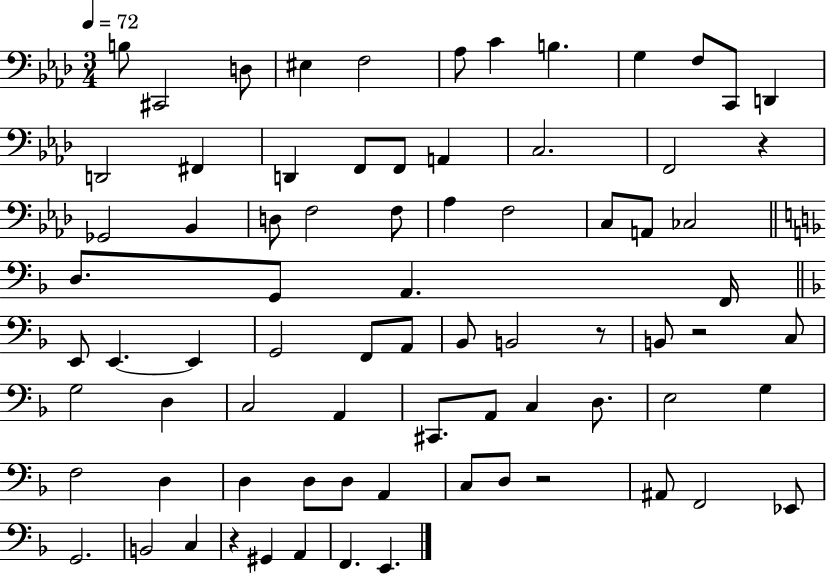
B3/e C#2/h D3/e E#3/q F3/h Ab3/e C4/q B3/q. G3/q F3/e C2/e D2/q D2/h F#2/q D2/q F2/e F2/e A2/q C3/h. F2/h R/q Gb2/h Bb2/q D3/e F3/h F3/e Ab3/q F3/h C3/e A2/e Cb3/h D3/e. G2/e A2/q. F2/s E2/e E2/q. E2/q G2/h F2/e A2/e Bb2/e B2/h R/e B2/e R/h C3/e G3/h D3/q C3/h A2/q C#2/e. A2/e C3/q D3/e. E3/h G3/q F3/h D3/q D3/q D3/e D3/e A2/q C3/e D3/e R/h A#2/e F2/h Eb2/e G2/h. B2/h C3/q R/q G#2/q A2/q F2/q. E2/q.